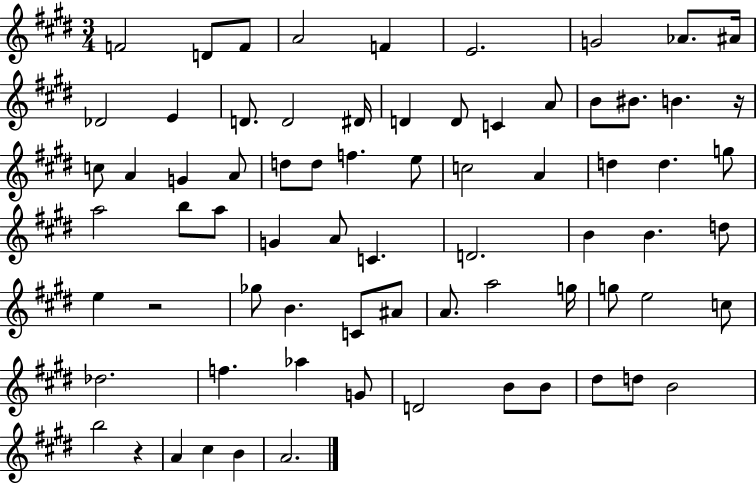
X:1
T:
M:3/4
L:1/8
K:E
=F4 =D =F | A4 =F2 | E6 | =G4 _A3/2 ^A/2 |
_D4 E2 | =D3/2 =D4 ^D/2 | =D2 =D =C2 A | B ^B3/2 =B3 z/2 |
=c A2 =G2 A | =d =d =f3 e | =c4 A2 | =d2 =d3 =g |
a4 b a | =G2 A =C3 | =D6 | B2 B3 =d |
e2 z4 | _g B3 =C ^A | A3/2 a4 =g/2 | =g e4 =c |
_d6 | =f3 _a2 =G | =D4 B B | d =d B4 |
b4 z2 | A2 c2 B2 | A6 |]